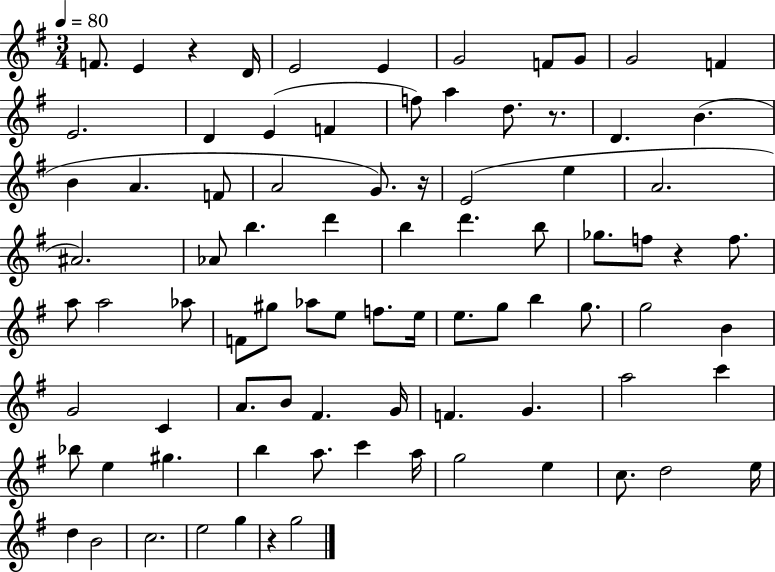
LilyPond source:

{
  \clef treble
  \numericTimeSignature
  \time 3/4
  \key g \major
  \tempo 4 = 80
  f'8. e'4 r4 d'16 | e'2 e'4 | g'2 f'8 g'8 | g'2 f'4 | \break e'2. | d'4 e'4( f'4 | f''8) a''4 d''8. r8. | d'4. b'4.( | \break b'4 a'4. f'8 | a'2 g'8.) r16 | e'2( e''4 | a'2. | \break ais'2.) | aes'8 b''4. d'''4 | b''4 d'''4. b''8 | ges''8. f''8 r4 f''8. | \break a''8 a''2 aes''8 | f'8 gis''8 aes''8 e''8 f''8. e''16 | e''8. g''8 b''4 g''8. | g''2 b'4 | \break g'2 c'4 | a'8. b'8 fis'4. g'16 | f'4. g'4. | a''2 c'''4 | \break bes''8 e''4 gis''4. | b''4 a''8. c'''4 a''16 | g''2 e''4 | c''8. d''2 e''16 | \break d''4 b'2 | c''2. | e''2 g''4 | r4 g''2 | \break \bar "|."
}